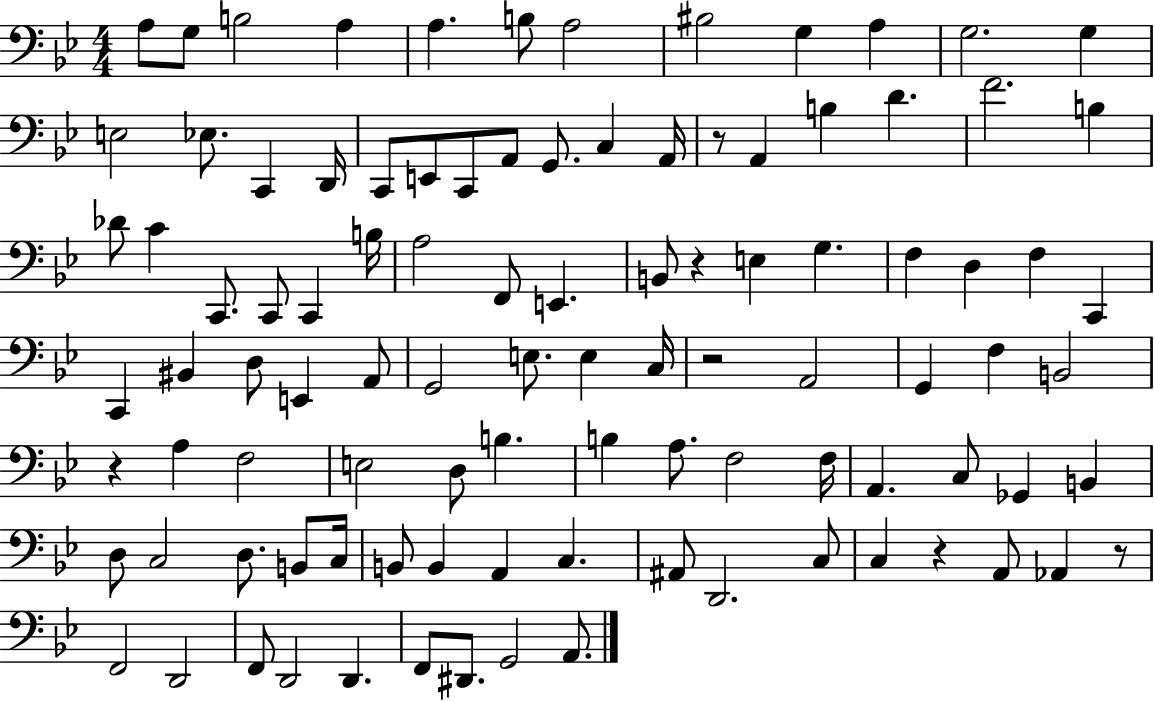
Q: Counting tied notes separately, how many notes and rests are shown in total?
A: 100